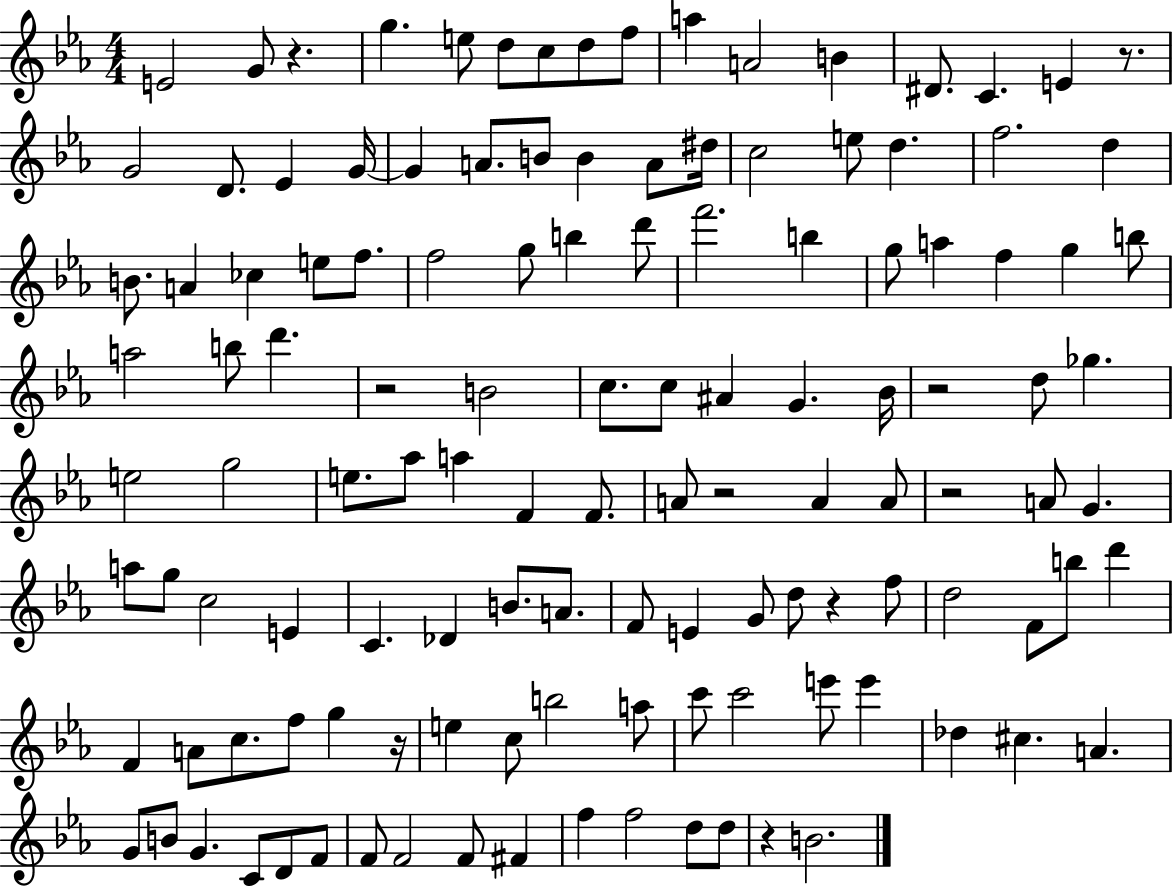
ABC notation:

X:1
T:
M:4/4
L:1/8
K:Eb
=E4 G z3 | g3 =e d c d f | =a2 =A4 =B2 | ^D3/2 C3 =E2 z3/2 |
G4 D3/2 E2 G/2- | G2 =A3/2 =B =B2 =A ^d/2 | c4 =e d3 | f6 d2 |
=B3/2 =A2 _c2 =e f3/2 | f4 g =b2 d' | f'6 =b2 | g =a2 f2 g2 =b |
=a4 =b d'3 | z4 =B4 | c3/2 c ^A2 G3 B/2 | z4 d _g3 |
=e4 g4 | =e3/2 a =a2 F2 F3/2 | =A z4 =A2 =A | z4 =A G3 |
=a g c4 =E2 | C3 _D2 =B3/2 =A3/2 | F =E2 G d z2 f | d4 F =b d'2 |
F2 =A c3/2 f g2 z/2 | =e2 c =b4 =a | c' c'4 =e' =e'2 | _d2 ^c3 =A3 |
G =B G3 C D F | F F4 F ^F2 | f2 f4 d d | z2 =B6 |]